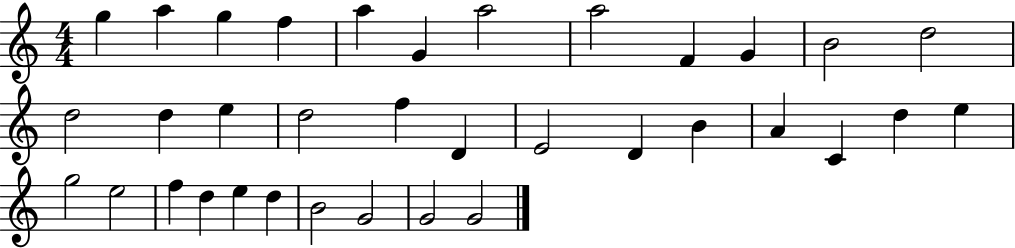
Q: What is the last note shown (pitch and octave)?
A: G4